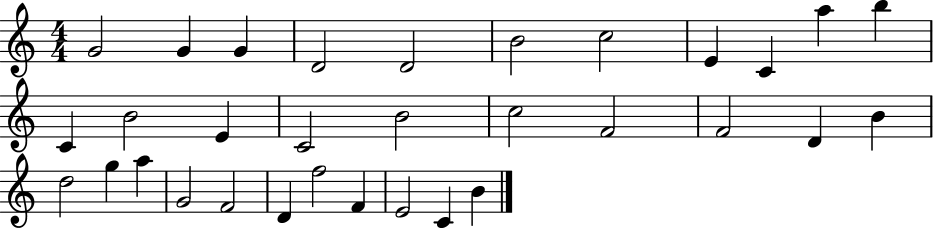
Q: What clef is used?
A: treble